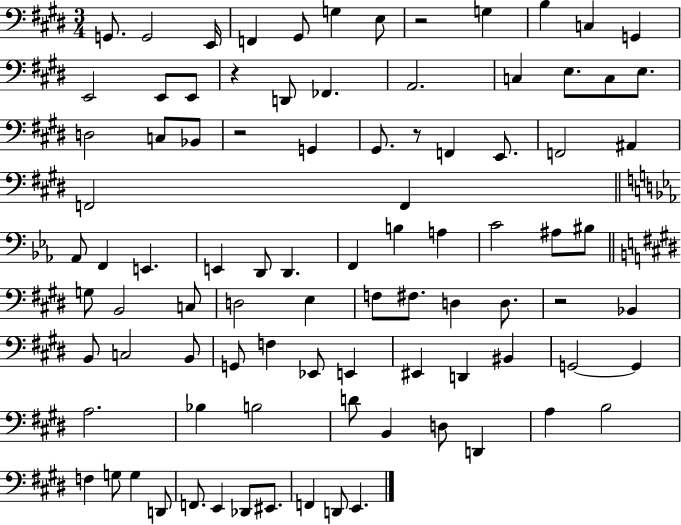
G2/e. G2/h E2/s F2/q G#2/e G3/q E3/e R/h G3/q B3/q C3/q G2/q E2/h E2/e E2/e R/q D2/e Fb2/q. A2/h. C3/q E3/e. C3/e E3/e. D3/h C3/e Bb2/e R/h G2/q G#2/e. R/e F2/q E2/e. F2/h A#2/q F2/h F2/q Ab2/e F2/q E2/q. E2/q D2/e D2/q. F2/q B3/q A3/q C4/h A#3/e B#3/e G3/e B2/h C3/e D3/h E3/q F3/e F#3/e. D3/q D3/e. R/h Bb2/q B2/e C3/h B2/e G2/e F3/q Eb2/e E2/q E#2/q D2/q B#2/q G2/h G2/q A3/h. Bb3/q B3/h D4/e B2/q D3/e D2/q A3/q B3/h F3/q G3/e G3/q D2/e F2/e. E2/q Db2/e E#2/e. F2/q D2/e E2/q.